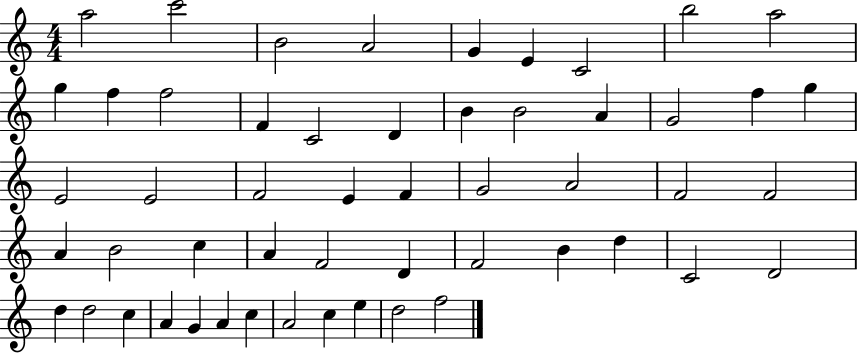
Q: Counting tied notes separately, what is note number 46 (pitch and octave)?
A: G4